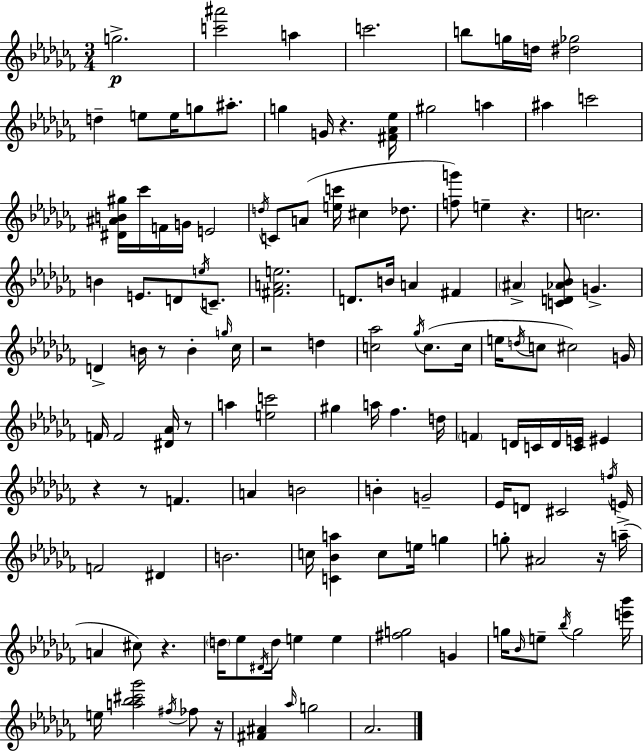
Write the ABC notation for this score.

X:1
T:
M:3/4
L:1/8
K:Abm
!p!!accent!=g6 | [=c'^a']4 =a2 | =c'6 | =b =g/2 =d/2 [^d_g]4 |
!tenuto!=d2 =e =e/2 =g .^a3/2 | =g2 =G/2 z3 [^FAe]/2 | ^g4 =a2 | ^a2 =c'4 |
[^D^A=B^g]/2 c'/2 =F/2 =G/2 =E4 | {/=d/2} =C (=A [=e=c']/2 ^c2 _d3/2 | [=f=g']) !tenuto!=e2 z3 | =c6 |
=B2 =E3/2 =D {/=e/2} !tenuto!=C3/2 | [^F=A=e]6 | =D3/2 =B/2 =A2 ^F2 | !accent!^A2 [=C=D_AB] !accent!=G3 |
!accent!=D2 =B/2 z .=B2 {=g/2} c/2 | z4 =d2 | [=ca]4 {/g/2} (=c3/2 =c/2 | =e/2 {/=d/2} =c ^c4) =G/2 |
=F/2 =F4 [^DA]/2 z | =a2 [=e=c']4 | ^g2 =a/2 f3 =d/2 | =F2 =D/2 =C/2 =D/2 [=C=E]/2 ^E2 |
z2 z =F3 | =A2 =B4 | .=B2 !tenuto!=G4 | E/2 =D ^C4 {/=f/2} !accent!=E/2 |
=F4 ^D2 | =B6 | =c/2 [=CB=a]2 =c =e/2 =g2 | .=g ^A4 z/2 (!tenuto!=a/2 |
=A2 ^c) z3 | =d/2 e {/^D/2} =d/2 =e2 =e2 | [^f=g]4 =G2 | =g/2 {B/2} !tenuto!=e {/b/2} =g4 [=e'b']/2 |
=e/2 [=ab^c'g']4 {/^f/2} _f z/2 | [^F^A]2 {_a/2} =g4 | A6 |]